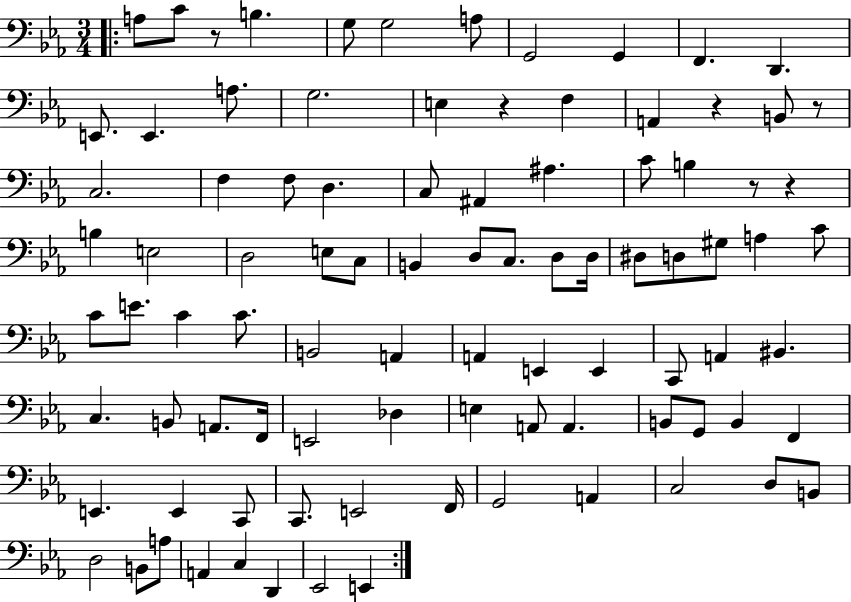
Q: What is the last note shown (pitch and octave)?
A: E2